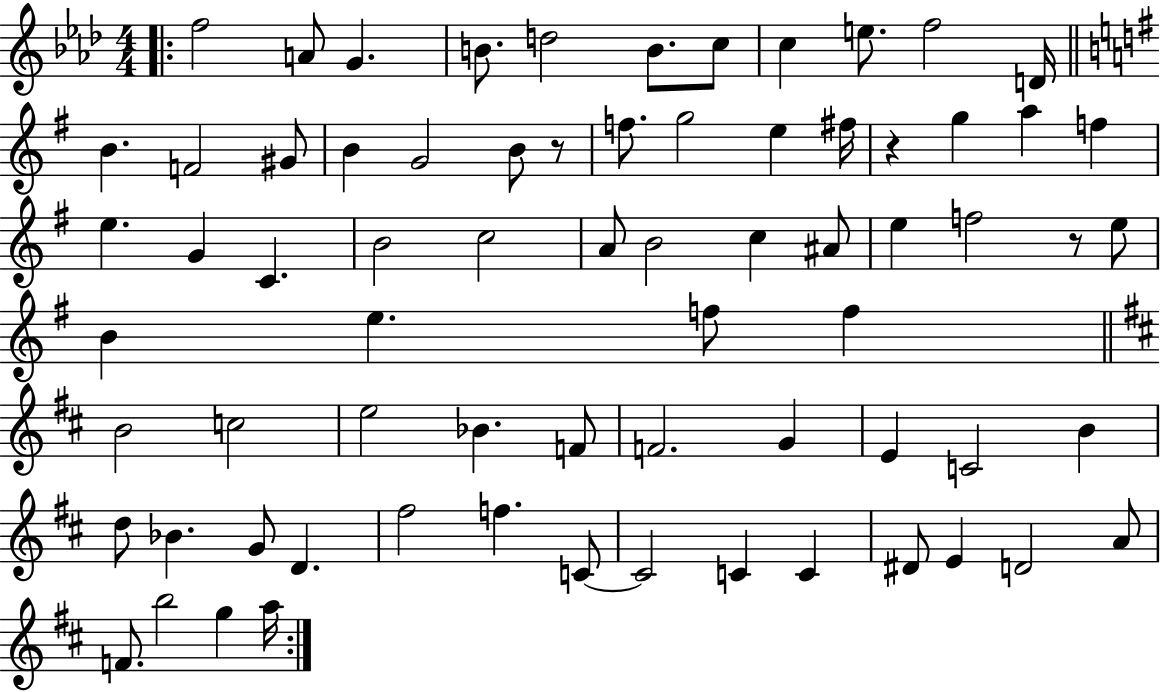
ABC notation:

X:1
T:
M:4/4
L:1/8
K:Ab
|: f4 =A G3 | =B3/2 =d4 =B3/2 c | c2 =e3/2 f4 =D/2 ||
K:Em
B3 =F4 ^G | B2 G4 B z | =f3/2 g4 e2 ^f/2 | z2 g2 a2 =f2 |
e3 G2 C3 | B4 c4 | A B4 c2 ^A | e2 =f4 z e |
B2 e3 =f =f2 ||
K:D
B4 =c4 | e4 _B3 =F | =F6 G2 | E2 =C4 B2 |
d _B3 G D3 | f4 =f3 =C- | =C4 =C2 =C2 | ^D E2 =D4 A |
=F3/2 b4 g2 a/2 :|